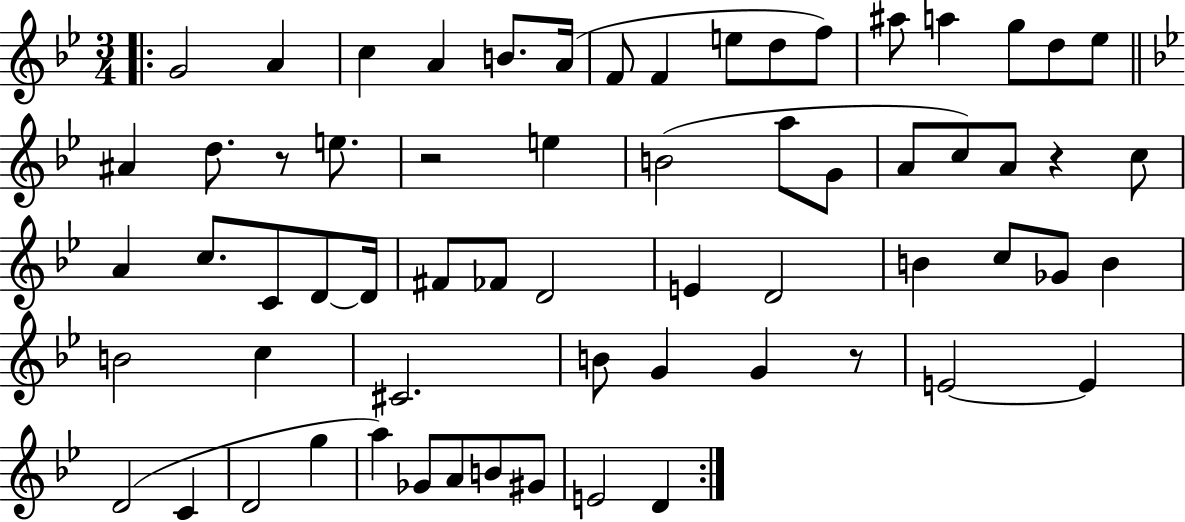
{
  \clef treble
  \numericTimeSignature
  \time 3/4
  \key bes \major
  \repeat volta 2 { \bar ".|:" g'2 a'4 | c''4 a'4 b'8. a'16( | f'8 f'4 e''8 d''8 f''8) | ais''8 a''4 g''8 d''8 ees''8 | \break \bar "||" \break \key g \minor ais'4 d''8. r8 e''8. | r2 e''4 | b'2( a''8 g'8 | a'8 c''8) a'8 r4 c''8 | \break a'4 c''8. c'8 d'8~ d'16 | fis'8 fes'8 d'2 | e'4 d'2 | b'4 c''8 ges'8 b'4 | \break b'2 c''4 | cis'2. | b'8 g'4 g'4 r8 | e'2~ e'4 | \break d'2( c'4 | d'2 g''4 | a''4) ges'8 a'8 b'8 gis'8 | e'2 d'4 | \break }
}